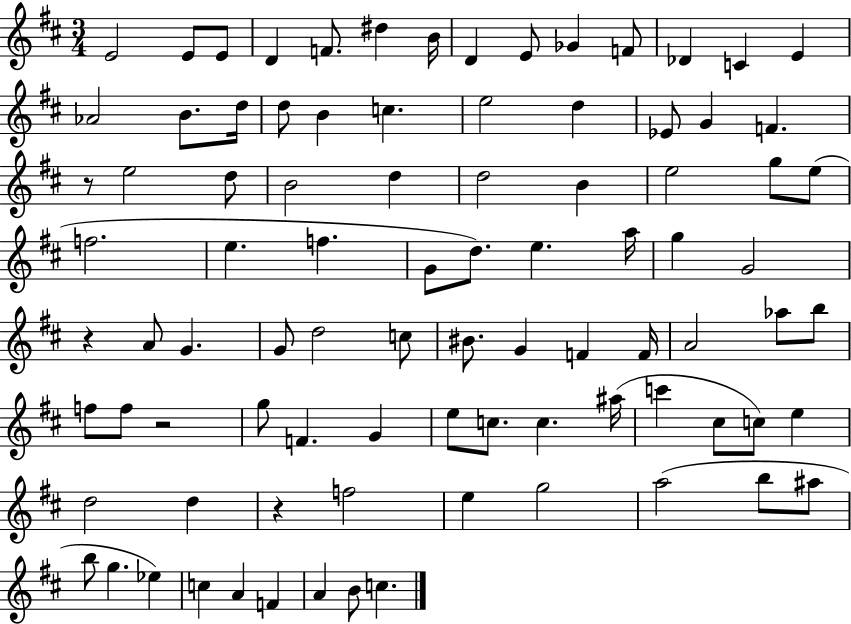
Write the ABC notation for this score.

X:1
T:
M:3/4
L:1/8
K:D
E4 E E | D2 =F3/2 ^d2 B/2 | D2 E _G2 =F | _D2 =C2 E2 |
_A4 B3/2 d/2 | d B2 =c3 | e4 d2 | _E G2 =F3 |
z e4 d | B4 d2 | d4 B2 | e4 g (e |
=f6 | e3 =f3 | G d3/2) e3 a/2 | g2 G4 |
z2 A G3 | G d4 =c | ^B3/2 G2 =F2 =F/2 | A4 _a b |
=f =f z4 | g =F3 G2 | e =c3/2 =c3 (^a/2 | =c'2 ^c =c) e2 |
d4 d2 | z2 =f4 | e2 g4 | (a4 b ^a |
b g3 _e2) | =c2 A2 =F2 | A2 B =c3 |]